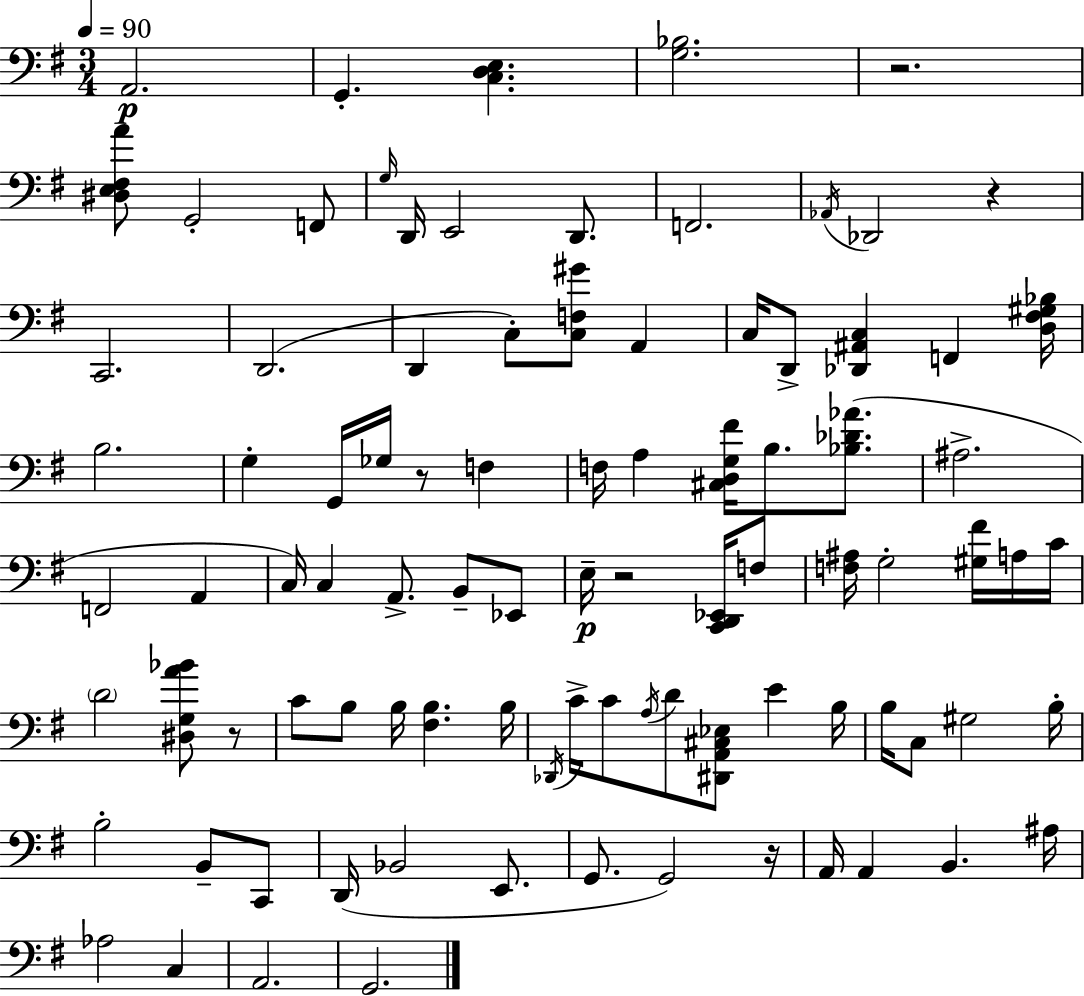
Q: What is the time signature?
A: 3/4